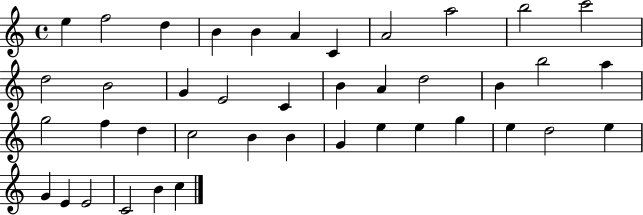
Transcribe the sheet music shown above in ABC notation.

X:1
T:
M:C
L:1/8
K:C
e2 f4 d2 | B2 B2 A2 C2 | A4 a4 | b4 c'4 |
d4 B4 | G2 E4 C2 | B2 A2 d4 | B2 b4 a2 |
g4 f2 d2 | c4 B2 B2 | G2 e2 e2 g2 | e2 d4 e2 |
G2 E2 E4 | C4 B2 c2 |]